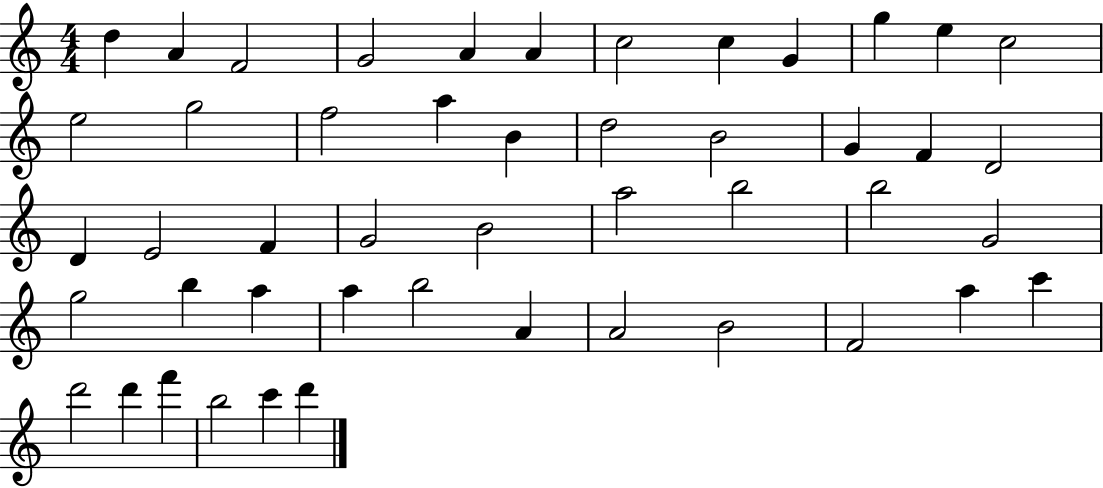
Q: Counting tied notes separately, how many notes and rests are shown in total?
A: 48